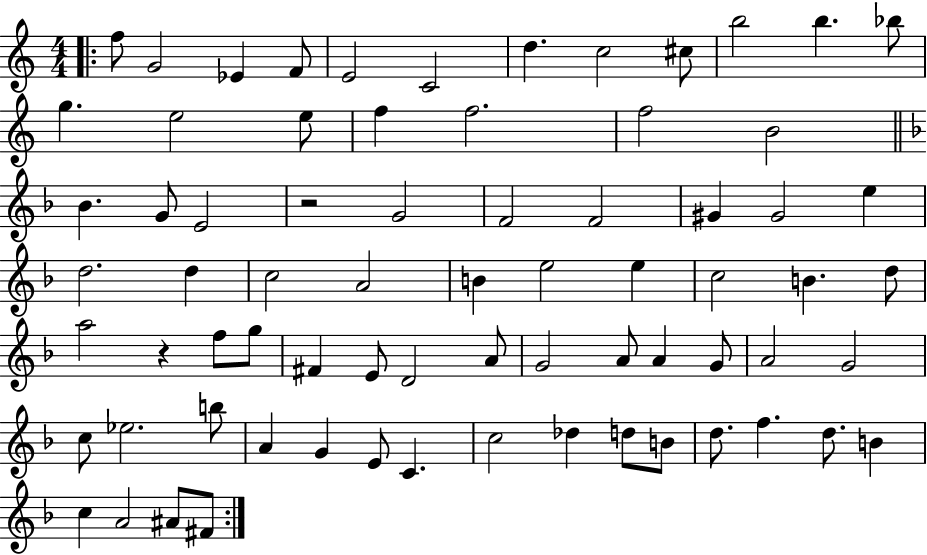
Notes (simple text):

F5/e G4/h Eb4/q F4/e E4/h C4/h D5/q. C5/h C#5/e B5/h B5/q. Bb5/e G5/q. E5/h E5/e F5/q F5/h. F5/h B4/h Bb4/q. G4/e E4/h R/h G4/h F4/h F4/h G#4/q G#4/h E5/q D5/h. D5/q C5/h A4/h B4/q E5/h E5/q C5/h B4/q. D5/e A5/h R/q F5/e G5/e F#4/q E4/e D4/h A4/e G4/h A4/e A4/q G4/e A4/h G4/h C5/e Eb5/h. B5/e A4/q G4/q E4/e C4/q. C5/h Db5/q D5/e B4/e D5/e. F5/q. D5/e. B4/q C5/q A4/h A#4/e F#4/e